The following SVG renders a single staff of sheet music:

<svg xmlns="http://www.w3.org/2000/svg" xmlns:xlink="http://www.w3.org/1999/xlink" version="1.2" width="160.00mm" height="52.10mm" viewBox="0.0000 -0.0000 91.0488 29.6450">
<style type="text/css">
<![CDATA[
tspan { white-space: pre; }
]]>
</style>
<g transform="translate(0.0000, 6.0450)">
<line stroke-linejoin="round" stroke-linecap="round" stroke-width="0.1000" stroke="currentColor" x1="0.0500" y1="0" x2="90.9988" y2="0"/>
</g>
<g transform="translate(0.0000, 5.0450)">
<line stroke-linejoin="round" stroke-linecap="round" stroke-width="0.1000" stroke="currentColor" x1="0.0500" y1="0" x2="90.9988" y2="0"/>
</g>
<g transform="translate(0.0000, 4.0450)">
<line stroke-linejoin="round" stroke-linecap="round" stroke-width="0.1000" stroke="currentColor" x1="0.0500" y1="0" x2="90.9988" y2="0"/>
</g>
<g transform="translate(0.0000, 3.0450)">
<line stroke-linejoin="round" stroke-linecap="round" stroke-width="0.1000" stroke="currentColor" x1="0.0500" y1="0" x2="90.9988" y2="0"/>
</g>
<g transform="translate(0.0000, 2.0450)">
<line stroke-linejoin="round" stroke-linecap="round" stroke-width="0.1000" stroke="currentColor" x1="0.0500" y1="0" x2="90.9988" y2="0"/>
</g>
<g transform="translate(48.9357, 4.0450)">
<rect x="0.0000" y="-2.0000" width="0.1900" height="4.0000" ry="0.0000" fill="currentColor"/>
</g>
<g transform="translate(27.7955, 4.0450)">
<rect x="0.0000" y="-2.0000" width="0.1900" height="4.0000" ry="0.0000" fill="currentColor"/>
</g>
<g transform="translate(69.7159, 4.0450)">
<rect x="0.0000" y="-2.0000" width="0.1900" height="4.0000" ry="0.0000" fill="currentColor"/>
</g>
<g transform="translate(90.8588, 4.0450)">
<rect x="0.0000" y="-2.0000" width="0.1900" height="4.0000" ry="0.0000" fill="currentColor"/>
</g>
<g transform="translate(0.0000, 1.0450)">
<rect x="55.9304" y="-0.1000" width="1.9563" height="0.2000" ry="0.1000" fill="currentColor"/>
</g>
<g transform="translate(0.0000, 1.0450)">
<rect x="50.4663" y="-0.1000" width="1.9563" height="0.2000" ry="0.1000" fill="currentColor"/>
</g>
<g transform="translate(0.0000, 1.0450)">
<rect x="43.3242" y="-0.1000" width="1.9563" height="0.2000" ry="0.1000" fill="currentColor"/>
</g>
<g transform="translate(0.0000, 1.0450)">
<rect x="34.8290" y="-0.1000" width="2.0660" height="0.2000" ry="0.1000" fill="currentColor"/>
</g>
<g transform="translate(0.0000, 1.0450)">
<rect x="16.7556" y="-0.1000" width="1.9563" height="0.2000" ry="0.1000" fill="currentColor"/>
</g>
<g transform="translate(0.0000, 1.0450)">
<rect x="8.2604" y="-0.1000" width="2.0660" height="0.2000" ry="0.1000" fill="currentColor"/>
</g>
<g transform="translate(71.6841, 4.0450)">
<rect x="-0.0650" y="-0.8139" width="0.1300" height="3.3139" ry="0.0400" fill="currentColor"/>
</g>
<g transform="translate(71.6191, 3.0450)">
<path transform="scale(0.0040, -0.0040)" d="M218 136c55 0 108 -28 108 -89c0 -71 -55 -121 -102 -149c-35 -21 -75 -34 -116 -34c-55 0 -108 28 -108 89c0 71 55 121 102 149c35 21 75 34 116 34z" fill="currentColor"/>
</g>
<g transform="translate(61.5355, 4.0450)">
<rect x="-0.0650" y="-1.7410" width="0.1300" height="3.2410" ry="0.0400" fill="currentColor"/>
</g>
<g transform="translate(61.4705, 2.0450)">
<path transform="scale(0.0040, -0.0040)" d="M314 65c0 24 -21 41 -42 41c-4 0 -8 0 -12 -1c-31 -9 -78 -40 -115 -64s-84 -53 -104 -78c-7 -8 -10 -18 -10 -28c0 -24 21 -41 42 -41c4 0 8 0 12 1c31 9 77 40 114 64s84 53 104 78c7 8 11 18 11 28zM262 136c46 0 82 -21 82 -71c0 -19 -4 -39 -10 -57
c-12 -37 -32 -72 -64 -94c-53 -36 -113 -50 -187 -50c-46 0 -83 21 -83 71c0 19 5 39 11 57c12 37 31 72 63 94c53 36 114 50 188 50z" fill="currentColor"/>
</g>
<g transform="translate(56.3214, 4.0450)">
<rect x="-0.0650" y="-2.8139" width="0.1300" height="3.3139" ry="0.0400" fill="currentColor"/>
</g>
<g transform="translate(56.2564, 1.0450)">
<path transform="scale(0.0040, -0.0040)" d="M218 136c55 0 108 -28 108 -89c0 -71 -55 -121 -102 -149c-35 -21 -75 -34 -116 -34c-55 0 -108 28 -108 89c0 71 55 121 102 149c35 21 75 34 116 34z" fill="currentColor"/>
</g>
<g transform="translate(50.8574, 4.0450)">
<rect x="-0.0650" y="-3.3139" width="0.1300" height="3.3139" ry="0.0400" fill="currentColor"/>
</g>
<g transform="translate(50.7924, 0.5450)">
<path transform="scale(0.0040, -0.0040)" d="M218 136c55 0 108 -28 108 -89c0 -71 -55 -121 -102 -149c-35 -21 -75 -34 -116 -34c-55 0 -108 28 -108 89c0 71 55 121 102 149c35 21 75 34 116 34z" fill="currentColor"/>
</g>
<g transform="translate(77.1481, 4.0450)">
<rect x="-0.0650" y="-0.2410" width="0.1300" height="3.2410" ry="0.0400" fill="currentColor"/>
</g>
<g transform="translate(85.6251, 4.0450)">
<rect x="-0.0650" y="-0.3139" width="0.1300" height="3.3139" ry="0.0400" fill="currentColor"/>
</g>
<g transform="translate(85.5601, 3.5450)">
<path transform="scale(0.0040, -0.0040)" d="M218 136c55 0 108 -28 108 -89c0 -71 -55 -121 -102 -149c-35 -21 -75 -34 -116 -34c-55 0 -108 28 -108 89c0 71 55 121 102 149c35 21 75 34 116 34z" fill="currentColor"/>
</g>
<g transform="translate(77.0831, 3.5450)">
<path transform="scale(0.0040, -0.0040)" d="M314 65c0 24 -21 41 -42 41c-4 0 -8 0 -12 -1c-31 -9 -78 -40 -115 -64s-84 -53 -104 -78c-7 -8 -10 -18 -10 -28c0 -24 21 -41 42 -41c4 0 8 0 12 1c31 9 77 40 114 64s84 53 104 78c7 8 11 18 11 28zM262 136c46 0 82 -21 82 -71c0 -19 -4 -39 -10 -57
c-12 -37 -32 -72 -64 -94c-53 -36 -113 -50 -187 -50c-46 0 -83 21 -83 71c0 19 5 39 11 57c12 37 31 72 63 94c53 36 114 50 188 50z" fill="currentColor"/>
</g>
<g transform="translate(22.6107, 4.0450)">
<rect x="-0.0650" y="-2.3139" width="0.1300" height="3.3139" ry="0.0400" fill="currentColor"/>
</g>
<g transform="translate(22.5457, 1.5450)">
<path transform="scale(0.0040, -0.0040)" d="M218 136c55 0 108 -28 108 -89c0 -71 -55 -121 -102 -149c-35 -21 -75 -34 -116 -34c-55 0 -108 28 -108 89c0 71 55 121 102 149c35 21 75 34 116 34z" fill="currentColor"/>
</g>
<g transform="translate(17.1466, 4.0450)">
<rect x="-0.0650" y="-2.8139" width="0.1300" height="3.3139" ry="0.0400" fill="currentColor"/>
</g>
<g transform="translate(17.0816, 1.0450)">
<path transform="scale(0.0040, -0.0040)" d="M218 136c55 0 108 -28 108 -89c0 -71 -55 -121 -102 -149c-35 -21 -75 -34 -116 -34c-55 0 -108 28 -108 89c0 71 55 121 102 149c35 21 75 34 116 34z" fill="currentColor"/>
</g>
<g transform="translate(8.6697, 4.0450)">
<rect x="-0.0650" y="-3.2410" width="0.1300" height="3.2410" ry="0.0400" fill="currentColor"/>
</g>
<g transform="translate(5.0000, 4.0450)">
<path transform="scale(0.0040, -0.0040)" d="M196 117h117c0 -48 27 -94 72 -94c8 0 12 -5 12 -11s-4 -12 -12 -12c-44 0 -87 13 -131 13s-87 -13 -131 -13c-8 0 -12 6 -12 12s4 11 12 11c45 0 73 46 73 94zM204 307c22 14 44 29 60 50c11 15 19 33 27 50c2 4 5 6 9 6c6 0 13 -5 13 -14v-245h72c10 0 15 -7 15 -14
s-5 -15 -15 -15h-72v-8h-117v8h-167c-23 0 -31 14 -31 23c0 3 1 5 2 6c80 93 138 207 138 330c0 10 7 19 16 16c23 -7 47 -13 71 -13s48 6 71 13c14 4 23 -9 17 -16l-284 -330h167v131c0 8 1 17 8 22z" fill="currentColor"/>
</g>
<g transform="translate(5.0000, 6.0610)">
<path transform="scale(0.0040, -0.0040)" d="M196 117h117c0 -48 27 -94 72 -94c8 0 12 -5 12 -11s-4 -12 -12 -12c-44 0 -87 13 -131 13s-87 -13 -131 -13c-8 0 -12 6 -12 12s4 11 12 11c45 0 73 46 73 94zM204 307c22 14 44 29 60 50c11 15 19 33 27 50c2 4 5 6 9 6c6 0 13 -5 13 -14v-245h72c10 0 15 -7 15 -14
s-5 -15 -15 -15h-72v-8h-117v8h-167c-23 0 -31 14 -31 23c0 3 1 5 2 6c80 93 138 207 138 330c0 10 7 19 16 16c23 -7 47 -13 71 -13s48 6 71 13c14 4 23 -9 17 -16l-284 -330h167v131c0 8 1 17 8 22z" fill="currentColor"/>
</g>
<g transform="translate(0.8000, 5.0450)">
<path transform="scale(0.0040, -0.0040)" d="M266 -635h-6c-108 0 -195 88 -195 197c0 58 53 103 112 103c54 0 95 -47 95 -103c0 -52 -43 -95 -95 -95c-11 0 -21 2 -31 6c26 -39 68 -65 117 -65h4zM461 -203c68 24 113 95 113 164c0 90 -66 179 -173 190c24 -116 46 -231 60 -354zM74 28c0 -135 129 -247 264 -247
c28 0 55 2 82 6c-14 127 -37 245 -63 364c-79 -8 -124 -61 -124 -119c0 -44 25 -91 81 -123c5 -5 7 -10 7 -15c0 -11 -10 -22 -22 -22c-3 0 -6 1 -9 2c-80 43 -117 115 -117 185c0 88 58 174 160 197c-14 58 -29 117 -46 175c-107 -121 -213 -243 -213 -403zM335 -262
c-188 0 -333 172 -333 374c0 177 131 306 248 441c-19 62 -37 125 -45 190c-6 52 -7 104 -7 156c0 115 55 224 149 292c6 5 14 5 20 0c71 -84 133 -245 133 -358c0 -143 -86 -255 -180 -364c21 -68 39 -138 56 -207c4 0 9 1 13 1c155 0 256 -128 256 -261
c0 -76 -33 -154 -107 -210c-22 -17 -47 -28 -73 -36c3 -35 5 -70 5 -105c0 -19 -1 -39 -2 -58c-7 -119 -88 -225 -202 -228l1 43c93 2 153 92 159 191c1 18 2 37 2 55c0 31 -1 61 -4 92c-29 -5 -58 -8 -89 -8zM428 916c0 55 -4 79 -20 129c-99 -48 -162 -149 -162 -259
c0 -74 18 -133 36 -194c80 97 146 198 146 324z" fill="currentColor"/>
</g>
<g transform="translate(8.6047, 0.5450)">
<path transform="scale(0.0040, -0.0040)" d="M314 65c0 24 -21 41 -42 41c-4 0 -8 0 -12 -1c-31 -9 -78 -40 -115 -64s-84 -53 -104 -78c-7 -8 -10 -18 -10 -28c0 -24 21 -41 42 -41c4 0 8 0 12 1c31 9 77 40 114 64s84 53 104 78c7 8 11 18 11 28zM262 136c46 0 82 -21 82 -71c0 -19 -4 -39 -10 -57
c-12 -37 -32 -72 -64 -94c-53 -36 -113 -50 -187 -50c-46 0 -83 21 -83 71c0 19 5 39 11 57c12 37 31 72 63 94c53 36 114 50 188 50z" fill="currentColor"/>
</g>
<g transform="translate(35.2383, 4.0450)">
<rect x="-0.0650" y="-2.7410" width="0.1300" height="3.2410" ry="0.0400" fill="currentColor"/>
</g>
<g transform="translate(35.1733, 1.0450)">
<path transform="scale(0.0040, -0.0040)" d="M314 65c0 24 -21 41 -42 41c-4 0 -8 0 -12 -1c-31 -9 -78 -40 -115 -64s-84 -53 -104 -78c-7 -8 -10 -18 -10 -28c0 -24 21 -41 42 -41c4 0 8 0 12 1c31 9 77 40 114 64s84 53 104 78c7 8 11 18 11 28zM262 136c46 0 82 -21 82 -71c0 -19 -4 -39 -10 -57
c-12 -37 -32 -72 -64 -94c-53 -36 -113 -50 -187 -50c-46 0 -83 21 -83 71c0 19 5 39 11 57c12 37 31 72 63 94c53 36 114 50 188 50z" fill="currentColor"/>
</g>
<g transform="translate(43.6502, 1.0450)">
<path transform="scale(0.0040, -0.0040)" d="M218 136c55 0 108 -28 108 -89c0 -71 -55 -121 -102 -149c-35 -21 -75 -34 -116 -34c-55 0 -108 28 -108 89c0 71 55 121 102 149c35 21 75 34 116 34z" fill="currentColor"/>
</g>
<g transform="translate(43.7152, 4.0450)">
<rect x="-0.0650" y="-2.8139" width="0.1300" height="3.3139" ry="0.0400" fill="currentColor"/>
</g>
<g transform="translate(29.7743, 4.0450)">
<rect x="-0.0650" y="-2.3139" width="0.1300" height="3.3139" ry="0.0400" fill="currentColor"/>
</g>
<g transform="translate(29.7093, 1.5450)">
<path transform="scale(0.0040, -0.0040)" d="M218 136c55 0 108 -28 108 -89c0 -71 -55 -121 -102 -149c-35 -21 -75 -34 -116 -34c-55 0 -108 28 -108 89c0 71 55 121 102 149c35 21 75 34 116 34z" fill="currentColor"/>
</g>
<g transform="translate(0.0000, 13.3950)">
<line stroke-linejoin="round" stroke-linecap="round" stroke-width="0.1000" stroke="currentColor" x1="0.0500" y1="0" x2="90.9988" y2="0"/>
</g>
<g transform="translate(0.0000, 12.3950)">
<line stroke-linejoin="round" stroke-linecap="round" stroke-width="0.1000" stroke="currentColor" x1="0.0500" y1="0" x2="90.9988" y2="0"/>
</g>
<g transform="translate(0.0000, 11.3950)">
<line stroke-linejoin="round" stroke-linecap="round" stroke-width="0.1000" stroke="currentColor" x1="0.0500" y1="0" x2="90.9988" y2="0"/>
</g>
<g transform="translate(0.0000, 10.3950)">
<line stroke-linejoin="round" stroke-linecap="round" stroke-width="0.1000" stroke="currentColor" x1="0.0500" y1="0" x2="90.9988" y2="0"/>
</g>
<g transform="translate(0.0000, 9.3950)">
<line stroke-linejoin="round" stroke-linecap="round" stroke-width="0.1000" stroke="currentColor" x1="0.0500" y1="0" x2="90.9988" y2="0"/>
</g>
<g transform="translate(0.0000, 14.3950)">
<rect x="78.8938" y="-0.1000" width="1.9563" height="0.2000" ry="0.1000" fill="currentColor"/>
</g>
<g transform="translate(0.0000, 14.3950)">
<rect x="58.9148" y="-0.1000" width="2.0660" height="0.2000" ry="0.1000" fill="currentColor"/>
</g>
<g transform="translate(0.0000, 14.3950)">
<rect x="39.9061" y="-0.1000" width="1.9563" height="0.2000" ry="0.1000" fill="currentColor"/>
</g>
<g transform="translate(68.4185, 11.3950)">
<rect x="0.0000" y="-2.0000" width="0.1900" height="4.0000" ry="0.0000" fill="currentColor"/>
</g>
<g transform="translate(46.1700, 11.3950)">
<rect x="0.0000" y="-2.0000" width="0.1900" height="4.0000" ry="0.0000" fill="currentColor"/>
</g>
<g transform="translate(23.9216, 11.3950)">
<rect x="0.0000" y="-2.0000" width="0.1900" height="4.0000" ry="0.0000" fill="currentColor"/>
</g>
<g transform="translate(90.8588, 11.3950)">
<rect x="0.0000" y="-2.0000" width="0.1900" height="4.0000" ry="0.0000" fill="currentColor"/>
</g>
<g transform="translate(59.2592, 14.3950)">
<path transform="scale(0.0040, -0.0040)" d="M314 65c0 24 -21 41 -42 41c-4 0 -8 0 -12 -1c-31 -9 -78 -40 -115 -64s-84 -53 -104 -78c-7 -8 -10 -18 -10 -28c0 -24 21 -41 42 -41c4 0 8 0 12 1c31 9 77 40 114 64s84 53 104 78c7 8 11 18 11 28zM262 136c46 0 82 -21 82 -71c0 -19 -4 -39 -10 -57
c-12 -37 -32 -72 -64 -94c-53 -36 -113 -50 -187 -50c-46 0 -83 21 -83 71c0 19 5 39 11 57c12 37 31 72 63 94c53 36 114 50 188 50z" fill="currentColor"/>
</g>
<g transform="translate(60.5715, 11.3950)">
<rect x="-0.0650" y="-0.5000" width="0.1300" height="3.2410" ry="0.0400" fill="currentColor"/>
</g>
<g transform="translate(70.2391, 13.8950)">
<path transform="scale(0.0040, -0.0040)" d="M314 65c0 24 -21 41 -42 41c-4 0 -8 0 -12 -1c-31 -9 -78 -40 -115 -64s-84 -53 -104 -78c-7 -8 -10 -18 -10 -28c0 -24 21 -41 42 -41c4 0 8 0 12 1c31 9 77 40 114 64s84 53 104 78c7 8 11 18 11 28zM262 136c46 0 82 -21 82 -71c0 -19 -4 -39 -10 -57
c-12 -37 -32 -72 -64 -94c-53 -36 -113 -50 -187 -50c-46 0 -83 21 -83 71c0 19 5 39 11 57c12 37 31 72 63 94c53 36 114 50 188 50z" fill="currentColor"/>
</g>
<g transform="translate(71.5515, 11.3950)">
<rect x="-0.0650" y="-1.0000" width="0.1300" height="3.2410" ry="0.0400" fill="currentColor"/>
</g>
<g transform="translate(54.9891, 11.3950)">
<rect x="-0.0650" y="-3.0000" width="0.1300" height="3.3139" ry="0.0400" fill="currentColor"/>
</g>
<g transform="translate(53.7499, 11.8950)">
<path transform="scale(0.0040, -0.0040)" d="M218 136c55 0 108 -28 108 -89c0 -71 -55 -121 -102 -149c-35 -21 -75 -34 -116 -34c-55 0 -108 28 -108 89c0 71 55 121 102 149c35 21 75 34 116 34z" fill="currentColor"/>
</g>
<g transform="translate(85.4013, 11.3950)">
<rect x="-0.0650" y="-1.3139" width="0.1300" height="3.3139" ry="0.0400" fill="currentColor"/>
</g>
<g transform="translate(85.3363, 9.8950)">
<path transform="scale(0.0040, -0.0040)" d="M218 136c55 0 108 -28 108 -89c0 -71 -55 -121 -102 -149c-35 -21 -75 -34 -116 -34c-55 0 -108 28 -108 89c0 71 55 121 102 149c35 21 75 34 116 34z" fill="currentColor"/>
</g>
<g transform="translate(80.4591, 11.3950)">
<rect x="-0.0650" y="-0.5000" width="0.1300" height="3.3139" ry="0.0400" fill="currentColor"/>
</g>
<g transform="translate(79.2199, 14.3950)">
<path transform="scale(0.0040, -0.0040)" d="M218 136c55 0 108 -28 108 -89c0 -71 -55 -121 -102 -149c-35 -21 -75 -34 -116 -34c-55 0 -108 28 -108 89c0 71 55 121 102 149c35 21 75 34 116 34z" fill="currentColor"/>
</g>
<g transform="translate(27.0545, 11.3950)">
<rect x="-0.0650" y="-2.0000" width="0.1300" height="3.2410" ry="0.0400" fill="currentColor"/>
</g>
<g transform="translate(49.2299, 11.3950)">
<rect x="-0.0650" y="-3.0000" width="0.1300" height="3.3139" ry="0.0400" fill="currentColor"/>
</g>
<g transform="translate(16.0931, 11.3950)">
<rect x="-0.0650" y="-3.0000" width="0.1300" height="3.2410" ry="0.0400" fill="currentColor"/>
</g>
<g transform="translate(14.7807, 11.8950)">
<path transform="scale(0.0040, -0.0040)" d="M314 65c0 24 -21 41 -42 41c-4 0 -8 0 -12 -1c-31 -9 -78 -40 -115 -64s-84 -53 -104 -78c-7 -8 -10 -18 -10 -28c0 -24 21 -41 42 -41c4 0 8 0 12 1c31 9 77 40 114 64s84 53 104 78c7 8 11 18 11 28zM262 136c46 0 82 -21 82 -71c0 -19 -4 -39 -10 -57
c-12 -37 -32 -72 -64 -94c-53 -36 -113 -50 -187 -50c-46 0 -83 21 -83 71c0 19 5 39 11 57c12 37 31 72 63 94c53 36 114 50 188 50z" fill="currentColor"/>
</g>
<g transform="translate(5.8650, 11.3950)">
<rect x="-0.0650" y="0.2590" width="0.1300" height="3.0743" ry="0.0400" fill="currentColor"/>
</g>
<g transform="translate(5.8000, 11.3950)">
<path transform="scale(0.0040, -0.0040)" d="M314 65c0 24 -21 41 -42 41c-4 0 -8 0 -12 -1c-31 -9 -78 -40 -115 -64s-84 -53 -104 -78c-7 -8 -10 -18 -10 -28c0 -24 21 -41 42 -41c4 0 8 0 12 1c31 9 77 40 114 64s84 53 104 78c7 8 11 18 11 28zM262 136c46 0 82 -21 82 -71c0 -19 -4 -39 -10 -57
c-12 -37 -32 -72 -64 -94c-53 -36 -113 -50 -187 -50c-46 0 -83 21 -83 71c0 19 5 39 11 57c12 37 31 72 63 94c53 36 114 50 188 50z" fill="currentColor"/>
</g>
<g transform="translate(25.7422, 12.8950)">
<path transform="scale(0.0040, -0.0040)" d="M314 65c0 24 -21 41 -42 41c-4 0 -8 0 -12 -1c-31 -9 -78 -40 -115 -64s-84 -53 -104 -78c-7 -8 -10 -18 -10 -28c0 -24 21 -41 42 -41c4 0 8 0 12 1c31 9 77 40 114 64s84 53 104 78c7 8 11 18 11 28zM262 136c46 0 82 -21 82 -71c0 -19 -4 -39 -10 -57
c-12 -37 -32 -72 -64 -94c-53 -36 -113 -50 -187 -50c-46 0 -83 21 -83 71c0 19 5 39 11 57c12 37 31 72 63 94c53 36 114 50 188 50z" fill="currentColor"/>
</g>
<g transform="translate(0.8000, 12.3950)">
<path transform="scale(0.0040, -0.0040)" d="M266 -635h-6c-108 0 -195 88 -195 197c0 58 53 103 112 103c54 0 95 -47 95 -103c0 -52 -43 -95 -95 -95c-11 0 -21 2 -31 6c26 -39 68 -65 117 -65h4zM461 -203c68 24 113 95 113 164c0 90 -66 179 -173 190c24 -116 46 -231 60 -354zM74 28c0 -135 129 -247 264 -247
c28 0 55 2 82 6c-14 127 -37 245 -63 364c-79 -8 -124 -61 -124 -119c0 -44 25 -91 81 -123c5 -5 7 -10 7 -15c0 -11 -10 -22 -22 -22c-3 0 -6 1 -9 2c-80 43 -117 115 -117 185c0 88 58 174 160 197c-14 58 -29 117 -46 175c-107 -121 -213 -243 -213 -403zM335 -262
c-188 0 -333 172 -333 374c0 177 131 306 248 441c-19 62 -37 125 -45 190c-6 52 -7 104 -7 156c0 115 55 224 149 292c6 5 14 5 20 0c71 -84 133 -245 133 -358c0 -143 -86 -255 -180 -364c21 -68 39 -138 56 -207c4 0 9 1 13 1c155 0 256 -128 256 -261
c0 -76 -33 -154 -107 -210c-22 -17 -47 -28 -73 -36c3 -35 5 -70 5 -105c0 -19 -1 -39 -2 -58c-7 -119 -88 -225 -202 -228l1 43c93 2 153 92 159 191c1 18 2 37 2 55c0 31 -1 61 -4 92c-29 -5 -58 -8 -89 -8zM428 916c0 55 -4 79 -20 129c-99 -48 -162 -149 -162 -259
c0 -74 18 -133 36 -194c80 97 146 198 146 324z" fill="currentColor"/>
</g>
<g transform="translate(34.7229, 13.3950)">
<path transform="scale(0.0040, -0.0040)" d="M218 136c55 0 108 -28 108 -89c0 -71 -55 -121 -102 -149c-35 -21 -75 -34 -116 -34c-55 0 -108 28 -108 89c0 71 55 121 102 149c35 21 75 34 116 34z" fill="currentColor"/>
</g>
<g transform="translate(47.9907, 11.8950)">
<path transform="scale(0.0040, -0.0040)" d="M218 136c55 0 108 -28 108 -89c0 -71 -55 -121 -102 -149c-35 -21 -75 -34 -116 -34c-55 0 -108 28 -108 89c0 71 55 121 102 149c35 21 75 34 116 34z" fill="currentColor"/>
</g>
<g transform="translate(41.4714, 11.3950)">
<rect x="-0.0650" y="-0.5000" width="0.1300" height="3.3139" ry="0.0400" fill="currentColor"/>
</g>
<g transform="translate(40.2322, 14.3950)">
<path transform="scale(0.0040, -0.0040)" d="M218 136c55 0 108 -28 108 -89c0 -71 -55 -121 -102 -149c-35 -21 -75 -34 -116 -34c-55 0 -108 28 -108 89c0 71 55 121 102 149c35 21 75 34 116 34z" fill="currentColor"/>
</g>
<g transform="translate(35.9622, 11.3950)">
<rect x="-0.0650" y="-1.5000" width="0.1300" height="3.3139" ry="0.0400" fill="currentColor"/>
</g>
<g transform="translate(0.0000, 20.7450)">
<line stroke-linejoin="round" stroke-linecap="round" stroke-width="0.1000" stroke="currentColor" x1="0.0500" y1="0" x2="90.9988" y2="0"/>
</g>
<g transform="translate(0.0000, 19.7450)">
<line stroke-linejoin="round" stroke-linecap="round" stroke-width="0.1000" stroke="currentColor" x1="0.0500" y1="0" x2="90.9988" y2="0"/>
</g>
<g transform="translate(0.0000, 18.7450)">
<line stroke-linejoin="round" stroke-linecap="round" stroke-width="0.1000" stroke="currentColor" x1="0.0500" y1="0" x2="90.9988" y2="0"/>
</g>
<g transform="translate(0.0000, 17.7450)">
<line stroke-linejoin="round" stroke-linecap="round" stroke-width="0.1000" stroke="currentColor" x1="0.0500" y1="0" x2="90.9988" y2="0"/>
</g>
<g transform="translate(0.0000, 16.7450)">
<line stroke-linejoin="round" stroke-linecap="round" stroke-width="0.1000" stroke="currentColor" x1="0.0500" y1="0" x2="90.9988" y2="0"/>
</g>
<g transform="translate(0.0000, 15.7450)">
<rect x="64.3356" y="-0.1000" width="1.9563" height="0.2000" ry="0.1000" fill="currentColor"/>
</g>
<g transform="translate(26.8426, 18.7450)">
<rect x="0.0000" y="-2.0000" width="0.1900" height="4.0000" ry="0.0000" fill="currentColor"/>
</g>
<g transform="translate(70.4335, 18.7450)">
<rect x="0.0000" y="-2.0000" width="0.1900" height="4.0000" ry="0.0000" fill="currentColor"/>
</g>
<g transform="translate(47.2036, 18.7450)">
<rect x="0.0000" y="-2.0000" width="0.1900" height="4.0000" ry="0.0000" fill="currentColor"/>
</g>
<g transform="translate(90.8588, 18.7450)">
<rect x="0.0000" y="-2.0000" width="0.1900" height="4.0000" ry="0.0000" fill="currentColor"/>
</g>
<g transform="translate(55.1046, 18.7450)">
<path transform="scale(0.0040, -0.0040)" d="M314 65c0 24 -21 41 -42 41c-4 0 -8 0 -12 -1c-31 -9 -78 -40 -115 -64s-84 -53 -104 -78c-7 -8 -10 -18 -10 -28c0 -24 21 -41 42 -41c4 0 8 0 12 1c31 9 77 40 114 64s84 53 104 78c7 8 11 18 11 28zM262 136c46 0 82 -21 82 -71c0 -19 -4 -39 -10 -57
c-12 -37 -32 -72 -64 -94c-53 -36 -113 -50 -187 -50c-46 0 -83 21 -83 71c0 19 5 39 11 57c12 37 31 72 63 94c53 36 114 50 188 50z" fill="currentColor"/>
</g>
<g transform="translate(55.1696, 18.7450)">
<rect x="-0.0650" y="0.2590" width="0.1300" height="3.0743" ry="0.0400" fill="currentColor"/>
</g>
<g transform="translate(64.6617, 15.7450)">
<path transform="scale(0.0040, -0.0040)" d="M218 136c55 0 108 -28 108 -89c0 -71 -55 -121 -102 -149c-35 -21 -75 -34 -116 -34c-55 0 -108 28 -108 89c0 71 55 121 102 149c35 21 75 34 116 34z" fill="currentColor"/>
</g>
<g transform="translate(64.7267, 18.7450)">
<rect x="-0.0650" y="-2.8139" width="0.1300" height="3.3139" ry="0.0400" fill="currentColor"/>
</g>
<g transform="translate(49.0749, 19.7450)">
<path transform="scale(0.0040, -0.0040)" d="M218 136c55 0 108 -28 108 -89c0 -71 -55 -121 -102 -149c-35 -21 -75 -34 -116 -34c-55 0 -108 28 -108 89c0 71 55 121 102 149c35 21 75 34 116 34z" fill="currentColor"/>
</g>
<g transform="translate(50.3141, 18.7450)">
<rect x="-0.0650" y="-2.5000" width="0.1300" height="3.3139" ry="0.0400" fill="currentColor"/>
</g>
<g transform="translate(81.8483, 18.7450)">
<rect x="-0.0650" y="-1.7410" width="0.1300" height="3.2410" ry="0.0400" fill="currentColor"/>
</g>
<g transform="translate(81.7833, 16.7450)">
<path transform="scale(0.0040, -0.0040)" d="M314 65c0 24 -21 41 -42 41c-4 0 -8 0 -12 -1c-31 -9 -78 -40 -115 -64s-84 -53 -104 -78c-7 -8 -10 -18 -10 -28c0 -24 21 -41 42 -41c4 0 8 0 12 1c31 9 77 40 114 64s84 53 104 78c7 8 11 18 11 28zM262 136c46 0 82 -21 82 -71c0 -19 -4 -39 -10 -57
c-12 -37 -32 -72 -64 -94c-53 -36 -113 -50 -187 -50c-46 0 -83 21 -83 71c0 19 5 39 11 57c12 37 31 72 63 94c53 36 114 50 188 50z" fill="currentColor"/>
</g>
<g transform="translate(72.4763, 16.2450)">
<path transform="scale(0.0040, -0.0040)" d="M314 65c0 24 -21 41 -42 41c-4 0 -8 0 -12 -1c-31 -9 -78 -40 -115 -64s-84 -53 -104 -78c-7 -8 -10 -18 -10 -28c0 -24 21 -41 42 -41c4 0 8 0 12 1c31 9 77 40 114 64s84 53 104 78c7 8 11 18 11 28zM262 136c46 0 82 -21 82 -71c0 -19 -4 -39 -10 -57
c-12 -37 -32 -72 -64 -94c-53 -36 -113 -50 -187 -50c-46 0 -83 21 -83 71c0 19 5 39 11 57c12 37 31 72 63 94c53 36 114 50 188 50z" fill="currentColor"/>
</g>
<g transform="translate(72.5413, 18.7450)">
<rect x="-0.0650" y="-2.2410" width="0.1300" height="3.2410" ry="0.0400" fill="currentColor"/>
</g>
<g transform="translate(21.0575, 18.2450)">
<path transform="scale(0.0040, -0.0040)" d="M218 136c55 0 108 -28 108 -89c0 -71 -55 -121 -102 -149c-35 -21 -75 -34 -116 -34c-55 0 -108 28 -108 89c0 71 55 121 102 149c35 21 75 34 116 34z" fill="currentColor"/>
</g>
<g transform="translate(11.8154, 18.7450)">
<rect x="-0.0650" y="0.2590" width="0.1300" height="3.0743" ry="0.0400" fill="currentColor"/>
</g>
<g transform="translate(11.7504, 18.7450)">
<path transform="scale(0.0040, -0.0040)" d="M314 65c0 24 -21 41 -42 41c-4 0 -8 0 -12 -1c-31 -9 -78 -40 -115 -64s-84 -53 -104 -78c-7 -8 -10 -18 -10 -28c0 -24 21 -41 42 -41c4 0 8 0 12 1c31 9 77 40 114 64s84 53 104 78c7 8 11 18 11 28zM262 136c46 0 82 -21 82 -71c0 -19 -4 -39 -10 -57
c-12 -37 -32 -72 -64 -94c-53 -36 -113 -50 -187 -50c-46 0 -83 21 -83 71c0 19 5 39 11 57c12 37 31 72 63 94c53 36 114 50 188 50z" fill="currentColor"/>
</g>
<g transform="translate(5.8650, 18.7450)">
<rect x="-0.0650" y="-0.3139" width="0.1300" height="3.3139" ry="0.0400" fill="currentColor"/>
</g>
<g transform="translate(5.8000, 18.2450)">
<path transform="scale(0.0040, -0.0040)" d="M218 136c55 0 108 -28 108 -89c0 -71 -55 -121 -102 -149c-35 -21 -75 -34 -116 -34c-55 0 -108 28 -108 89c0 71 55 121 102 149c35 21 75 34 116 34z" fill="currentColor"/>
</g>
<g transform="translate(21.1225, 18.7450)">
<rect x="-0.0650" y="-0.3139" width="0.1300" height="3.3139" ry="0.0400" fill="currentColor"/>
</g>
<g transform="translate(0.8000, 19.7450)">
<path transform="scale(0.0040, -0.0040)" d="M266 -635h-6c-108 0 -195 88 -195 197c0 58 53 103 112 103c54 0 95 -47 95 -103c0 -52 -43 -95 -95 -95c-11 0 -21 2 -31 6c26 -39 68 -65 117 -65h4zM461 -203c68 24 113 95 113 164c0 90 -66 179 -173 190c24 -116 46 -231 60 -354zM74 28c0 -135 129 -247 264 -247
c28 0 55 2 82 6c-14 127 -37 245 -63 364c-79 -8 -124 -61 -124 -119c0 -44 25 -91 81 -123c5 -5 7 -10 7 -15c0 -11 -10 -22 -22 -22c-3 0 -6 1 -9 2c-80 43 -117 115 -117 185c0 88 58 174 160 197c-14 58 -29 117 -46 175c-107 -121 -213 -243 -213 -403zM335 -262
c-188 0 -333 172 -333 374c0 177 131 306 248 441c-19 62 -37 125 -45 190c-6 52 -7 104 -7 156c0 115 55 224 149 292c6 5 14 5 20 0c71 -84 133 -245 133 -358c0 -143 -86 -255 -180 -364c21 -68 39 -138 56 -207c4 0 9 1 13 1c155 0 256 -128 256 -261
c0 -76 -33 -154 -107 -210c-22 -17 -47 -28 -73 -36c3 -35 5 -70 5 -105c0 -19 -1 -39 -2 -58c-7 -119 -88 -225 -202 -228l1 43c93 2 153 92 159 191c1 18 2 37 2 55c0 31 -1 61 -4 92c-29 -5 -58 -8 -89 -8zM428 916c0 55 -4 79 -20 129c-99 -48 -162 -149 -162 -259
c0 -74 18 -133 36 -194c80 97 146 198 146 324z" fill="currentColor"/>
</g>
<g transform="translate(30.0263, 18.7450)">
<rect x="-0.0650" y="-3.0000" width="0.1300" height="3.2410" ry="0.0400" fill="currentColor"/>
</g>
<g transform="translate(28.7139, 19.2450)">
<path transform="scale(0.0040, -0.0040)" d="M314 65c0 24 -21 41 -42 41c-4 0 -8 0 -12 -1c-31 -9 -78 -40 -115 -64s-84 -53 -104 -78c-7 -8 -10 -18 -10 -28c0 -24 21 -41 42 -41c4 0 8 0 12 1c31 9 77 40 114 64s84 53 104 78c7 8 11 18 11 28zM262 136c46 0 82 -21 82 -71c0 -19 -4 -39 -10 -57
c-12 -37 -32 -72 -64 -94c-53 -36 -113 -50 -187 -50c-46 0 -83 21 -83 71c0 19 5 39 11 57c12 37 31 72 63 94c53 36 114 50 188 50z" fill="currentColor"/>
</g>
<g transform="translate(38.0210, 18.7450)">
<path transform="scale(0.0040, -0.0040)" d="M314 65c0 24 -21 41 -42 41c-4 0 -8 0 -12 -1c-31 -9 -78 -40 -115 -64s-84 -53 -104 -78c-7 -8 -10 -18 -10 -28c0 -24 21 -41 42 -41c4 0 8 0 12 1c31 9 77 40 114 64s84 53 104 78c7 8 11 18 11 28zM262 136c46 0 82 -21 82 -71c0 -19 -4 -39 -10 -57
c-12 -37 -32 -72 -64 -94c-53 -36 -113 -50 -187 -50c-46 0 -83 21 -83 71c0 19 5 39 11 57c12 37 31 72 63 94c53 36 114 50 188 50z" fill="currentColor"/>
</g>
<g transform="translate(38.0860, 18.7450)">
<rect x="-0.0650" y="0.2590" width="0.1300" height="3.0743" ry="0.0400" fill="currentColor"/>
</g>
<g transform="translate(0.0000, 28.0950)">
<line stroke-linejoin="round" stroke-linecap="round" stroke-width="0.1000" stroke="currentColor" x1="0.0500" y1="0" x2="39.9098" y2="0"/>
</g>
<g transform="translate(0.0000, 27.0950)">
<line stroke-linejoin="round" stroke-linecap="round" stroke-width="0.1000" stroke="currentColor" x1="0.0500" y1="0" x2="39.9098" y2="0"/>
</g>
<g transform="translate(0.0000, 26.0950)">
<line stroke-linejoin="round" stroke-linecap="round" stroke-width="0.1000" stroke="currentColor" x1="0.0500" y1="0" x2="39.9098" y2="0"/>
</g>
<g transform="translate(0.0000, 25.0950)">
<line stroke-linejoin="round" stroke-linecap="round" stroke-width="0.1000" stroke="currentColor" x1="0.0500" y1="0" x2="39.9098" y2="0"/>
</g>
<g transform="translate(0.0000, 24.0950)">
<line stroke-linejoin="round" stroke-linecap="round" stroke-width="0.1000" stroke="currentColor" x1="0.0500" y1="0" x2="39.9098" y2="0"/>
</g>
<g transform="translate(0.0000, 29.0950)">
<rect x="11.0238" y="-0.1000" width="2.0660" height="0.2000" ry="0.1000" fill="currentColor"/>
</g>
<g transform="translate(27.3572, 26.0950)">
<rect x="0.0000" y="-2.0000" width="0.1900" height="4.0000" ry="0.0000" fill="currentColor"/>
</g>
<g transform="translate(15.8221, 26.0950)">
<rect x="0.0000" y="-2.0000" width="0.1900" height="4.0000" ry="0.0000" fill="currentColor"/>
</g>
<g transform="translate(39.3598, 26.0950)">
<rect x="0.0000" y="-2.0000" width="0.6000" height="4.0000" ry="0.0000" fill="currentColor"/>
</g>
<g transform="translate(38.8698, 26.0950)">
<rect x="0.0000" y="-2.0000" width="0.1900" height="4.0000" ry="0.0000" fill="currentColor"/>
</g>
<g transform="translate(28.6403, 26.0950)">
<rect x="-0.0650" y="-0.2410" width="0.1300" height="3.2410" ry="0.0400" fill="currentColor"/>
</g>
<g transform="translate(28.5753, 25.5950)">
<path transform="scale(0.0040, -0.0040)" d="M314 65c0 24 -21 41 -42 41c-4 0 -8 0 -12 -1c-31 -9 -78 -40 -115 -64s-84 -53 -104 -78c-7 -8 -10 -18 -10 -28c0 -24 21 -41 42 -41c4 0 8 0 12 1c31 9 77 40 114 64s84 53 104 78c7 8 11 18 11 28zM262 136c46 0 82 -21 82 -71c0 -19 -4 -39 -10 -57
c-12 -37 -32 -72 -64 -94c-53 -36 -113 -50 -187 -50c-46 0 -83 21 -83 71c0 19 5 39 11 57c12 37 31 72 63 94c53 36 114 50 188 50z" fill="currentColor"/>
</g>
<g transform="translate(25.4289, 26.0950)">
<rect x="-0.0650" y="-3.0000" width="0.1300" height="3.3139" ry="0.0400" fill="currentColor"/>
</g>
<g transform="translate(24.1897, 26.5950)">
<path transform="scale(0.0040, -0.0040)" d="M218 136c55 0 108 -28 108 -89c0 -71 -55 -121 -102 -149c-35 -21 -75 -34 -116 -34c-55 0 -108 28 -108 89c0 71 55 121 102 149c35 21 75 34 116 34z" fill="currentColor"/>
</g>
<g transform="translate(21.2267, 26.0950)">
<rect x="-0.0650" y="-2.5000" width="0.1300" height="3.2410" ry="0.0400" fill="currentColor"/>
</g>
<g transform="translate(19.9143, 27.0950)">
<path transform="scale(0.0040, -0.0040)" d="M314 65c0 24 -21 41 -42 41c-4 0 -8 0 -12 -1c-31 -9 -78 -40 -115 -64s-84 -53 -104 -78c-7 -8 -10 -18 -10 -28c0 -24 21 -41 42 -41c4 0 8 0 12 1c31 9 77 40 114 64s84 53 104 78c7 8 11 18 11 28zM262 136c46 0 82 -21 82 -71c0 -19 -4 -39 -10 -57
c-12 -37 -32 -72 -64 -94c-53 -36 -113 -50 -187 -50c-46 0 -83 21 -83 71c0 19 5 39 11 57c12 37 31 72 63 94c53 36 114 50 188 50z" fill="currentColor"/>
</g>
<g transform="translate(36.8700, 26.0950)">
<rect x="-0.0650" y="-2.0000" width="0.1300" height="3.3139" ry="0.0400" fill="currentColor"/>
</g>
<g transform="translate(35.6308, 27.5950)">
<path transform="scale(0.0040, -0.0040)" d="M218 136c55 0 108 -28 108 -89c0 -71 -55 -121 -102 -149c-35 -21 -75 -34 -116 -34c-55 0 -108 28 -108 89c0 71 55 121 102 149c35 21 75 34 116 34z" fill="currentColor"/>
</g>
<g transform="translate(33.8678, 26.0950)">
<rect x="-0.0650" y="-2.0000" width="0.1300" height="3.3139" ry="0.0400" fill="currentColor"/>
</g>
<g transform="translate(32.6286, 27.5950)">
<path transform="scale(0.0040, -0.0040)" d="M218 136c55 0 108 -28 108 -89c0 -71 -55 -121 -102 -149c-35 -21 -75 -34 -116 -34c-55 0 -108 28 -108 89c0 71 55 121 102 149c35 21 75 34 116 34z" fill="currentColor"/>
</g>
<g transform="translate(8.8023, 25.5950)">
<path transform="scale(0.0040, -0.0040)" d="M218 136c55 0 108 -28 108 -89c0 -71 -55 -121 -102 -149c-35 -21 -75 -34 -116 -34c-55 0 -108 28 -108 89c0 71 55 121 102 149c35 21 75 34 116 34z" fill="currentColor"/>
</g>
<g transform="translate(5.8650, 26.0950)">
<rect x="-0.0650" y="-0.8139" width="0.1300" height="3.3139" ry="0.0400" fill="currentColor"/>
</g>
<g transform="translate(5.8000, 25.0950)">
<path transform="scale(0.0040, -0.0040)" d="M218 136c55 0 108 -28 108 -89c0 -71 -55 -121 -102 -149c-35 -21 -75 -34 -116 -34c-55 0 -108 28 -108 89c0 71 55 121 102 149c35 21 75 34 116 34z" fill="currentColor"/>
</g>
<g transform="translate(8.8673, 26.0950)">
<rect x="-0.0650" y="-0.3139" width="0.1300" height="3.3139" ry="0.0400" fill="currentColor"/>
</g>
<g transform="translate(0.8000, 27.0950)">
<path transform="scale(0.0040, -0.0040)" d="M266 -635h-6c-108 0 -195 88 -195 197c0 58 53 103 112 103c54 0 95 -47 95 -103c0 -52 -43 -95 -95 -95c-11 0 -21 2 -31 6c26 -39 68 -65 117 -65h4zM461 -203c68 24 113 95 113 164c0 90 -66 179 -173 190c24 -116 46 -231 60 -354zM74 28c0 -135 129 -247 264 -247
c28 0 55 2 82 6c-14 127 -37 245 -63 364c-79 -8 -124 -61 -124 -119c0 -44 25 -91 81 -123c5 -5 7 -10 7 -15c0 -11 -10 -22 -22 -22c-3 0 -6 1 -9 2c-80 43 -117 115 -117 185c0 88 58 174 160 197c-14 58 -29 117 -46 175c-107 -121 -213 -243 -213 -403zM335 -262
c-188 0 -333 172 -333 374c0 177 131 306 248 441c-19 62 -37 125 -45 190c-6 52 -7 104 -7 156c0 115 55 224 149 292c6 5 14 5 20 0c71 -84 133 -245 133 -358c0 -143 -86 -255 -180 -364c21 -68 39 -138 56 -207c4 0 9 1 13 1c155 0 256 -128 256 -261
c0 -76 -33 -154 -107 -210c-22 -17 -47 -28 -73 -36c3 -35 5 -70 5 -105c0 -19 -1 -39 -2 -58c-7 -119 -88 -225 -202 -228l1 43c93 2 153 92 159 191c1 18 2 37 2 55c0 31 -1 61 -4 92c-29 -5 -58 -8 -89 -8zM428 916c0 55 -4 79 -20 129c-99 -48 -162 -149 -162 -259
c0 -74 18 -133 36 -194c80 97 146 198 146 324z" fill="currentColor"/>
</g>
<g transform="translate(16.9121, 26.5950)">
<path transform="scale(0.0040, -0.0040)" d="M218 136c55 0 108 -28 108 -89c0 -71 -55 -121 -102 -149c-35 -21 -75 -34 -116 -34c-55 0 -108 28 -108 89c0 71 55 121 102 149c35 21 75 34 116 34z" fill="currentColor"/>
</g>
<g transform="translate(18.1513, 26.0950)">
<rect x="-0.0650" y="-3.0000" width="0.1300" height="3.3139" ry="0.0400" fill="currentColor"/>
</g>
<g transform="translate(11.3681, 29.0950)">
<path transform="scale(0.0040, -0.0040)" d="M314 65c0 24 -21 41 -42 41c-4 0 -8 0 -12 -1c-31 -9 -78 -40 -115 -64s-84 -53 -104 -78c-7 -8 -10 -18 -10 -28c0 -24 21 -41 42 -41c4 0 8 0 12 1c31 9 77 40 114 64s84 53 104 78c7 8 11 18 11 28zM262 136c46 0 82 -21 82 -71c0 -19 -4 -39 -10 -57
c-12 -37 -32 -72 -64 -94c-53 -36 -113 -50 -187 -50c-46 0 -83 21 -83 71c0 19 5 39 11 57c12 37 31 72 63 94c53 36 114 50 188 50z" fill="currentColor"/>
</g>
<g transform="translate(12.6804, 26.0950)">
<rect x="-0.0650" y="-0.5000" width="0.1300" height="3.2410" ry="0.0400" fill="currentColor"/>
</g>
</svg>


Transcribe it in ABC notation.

X:1
T:
M:4/4
L:1/8
K:C
b4 a2 g2 | g2 a4 a2 | b2 a2 f4 | d2 c4 c2 |
B4 A4 | F4 E2 C2 | A2 A2 C4 | D4 C2 e2 |
c2 B4 c2 | A4 B4 | G2 B4 a2 | g4 f4 |
d2 c2 C4 | A2 G4 A2 | c4 F2 F2 |]